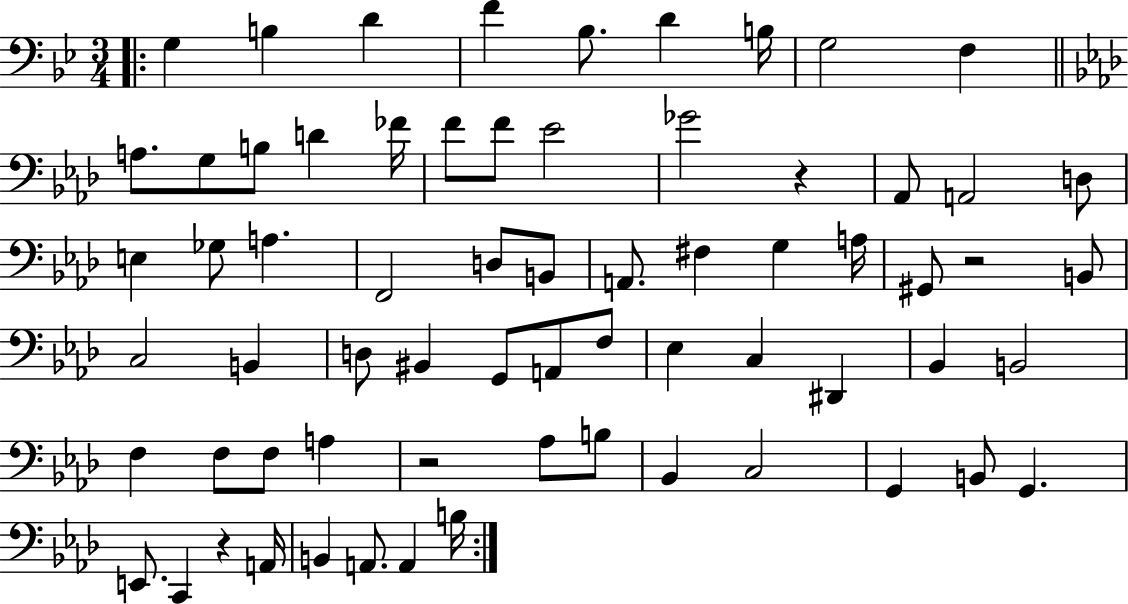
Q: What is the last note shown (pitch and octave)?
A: B3